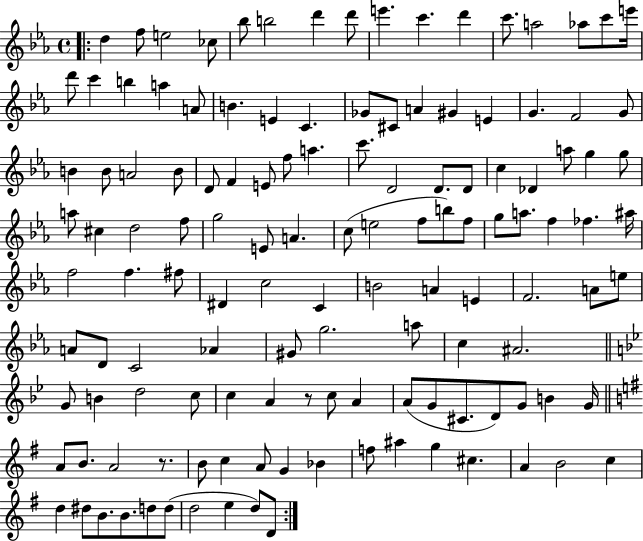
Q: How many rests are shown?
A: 2